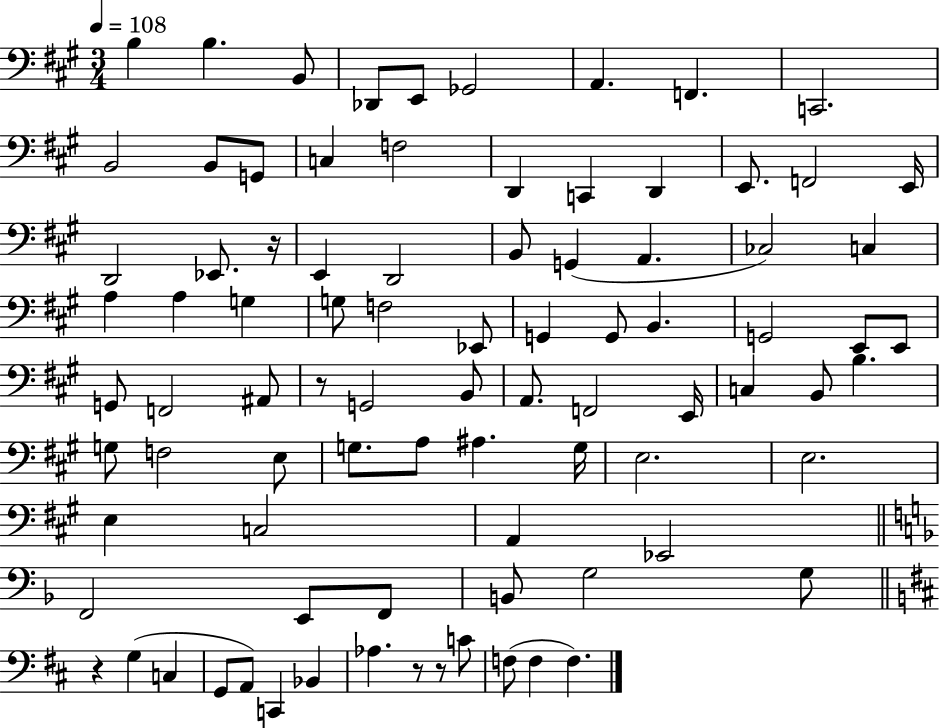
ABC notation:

X:1
T:
M:3/4
L:1/8
Q:1/4=108
K:A clef=bass
B,2 B,3 B,, | _D,, E,, _G,,4 | A,,3 =F,,3 | =C,,6 |
B,,4 B,, =G,, | =C,2 =F,4 | D,,2 =C,,2 D,,2 | E,,3/2 =F,,4 E,,/2 |
D,,4 _E,,3/2 z/2 | E,,2 D,,4 | B,, (=G,,2 A,,3 | _C,4) =C,2 |
A,2 A,2 =G,2 | =G, =F,4 _E,, | =G,,2 =G,, B,,3 | =G,,4 E,, E,, |
=G,, =F,,4 ^A,, | z =G,,4 B,, | A,,3/2 =F,,4 E,,/2 | =C,2 B,, B,3 |
=G, =F,4 E, | =G,3/2 A, ^A,3 =G,/2 | E,6 | E,6 |
E,2 =C,4 | A,,2 _E,,4 ||
K:Dm clef=bass
F,,4 E,, F,, | =B,, G,4 G, ||
K:D clef=bass
z2 (G,2 =C,2 | G,, A,,) =C,,2 _B,,2 | _A,3 z z =C | (=F, =F,2 =F,3) |]